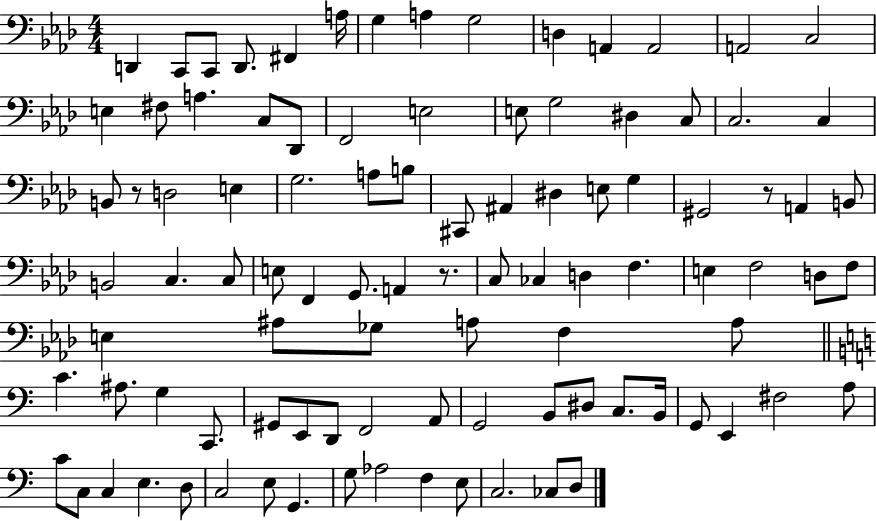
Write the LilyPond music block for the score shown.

{
  \clef bass
  \numericTimeSignature
  \time 4/4
  \key aes \major
  d,4 c,8 c,8 d,8. fis,4 a16 | g4 a4 g2 | d4 a,4 a,2 | a,2 c2 | \break e4 fis8 a4. c8 des,8 | f,2 e2 | e8 g2 dis4 c8 | c2. c4 | \break b,8 r8 d2 e4 | g2. a8 b8 | cis,8 ais,4 dis4 e8 g4 | gis,2 r8 a,4 b,8 | \break b,2 c4. c8 | e8 f,4 g,8. a,4 r8. | c8 ces4 d4 f4. | e4 f2 d8 f8 | \break e4 ais8 ges8 a8 f4 a8 | \bar "||" \break \key c \major c'4. ais8. g4 c,8. | gis,8 e,8 d,8 f,2 a,8 | g,2 b,8 dis8 c8. b,16 | g,8 e,4 fis2 a8 | \break c'8 c8 c4 e4. d8 | c2 e8 g,4. | g8 aes2 f4 e8 | c2. ces8 d8 | \break \bar "|."
}